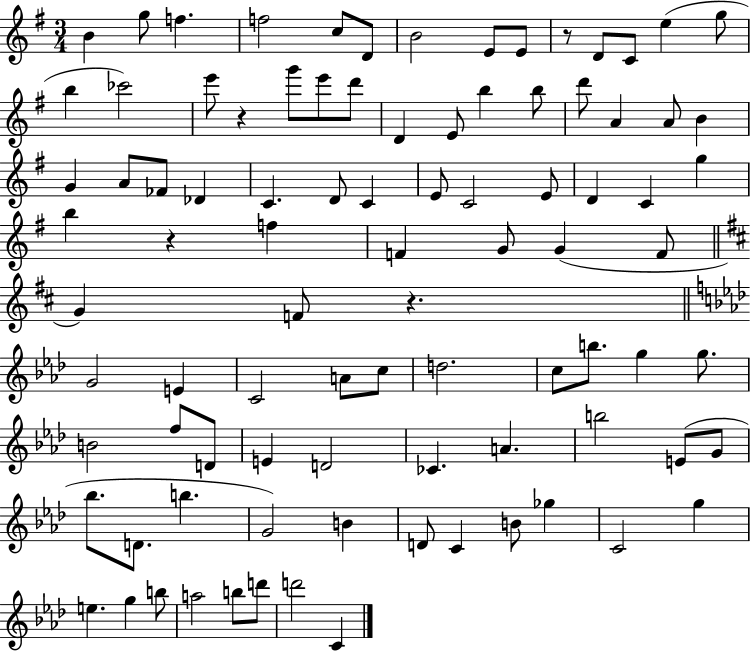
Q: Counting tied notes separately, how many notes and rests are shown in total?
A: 91